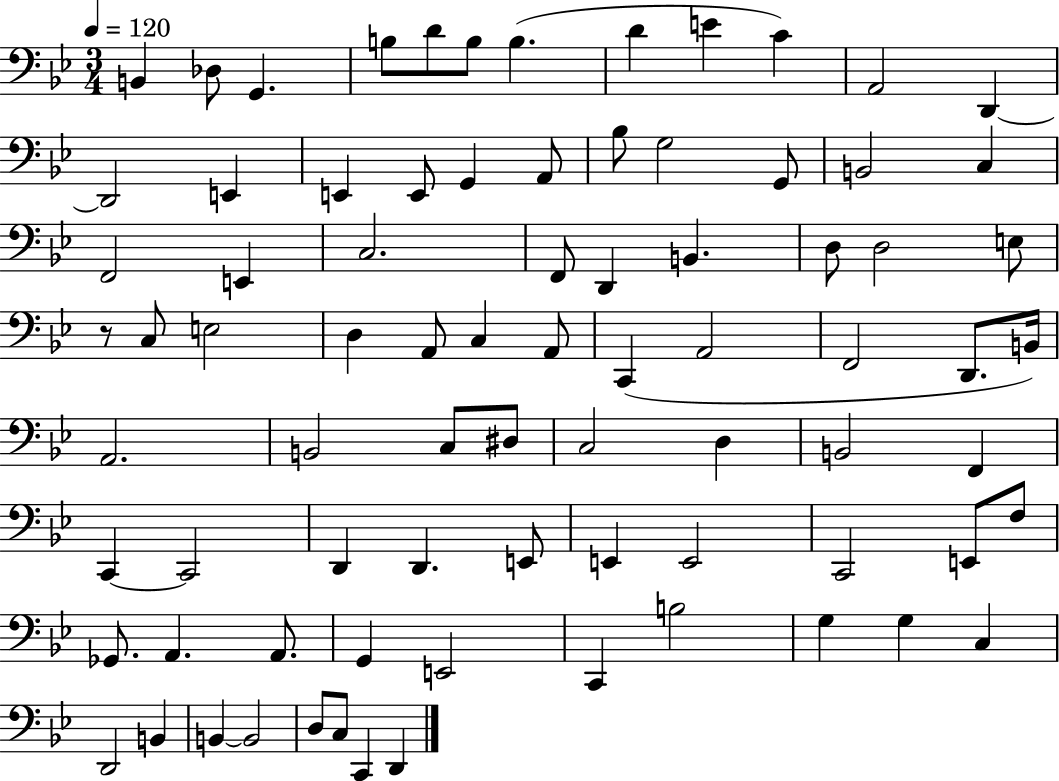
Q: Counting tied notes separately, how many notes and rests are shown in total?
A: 80